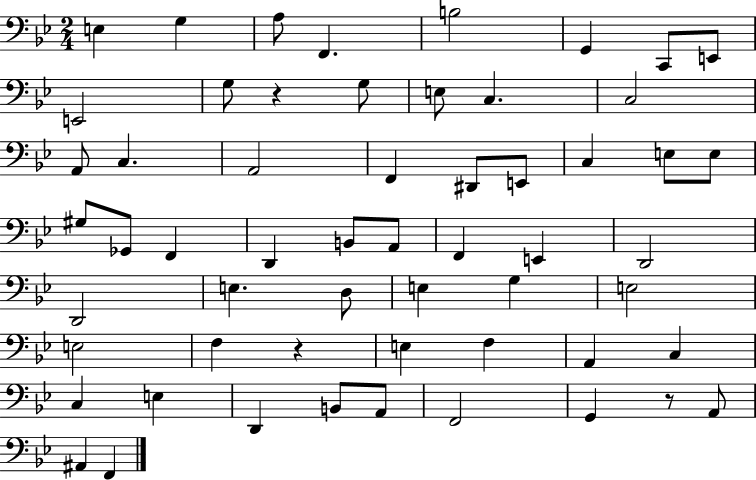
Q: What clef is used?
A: bass